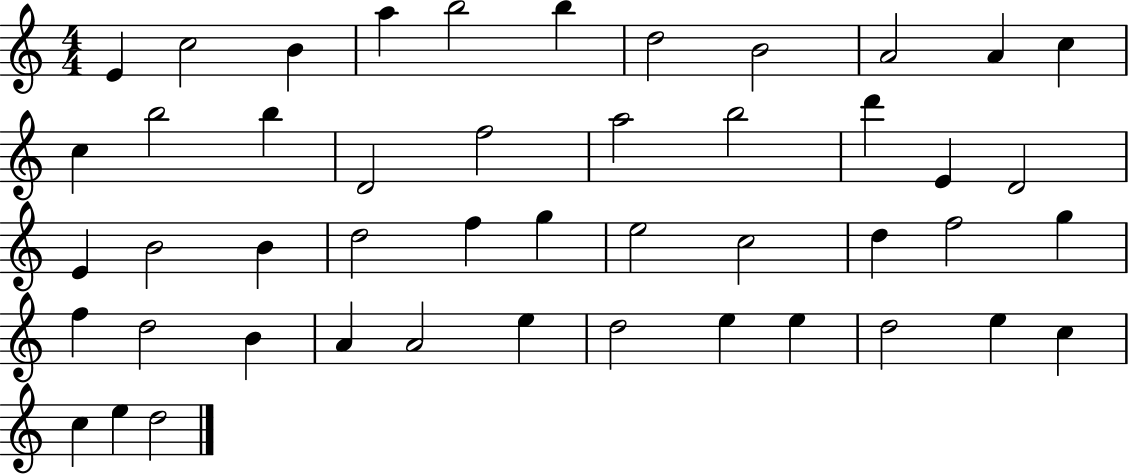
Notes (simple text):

E4/q C5/h B4/q A5/q B5/h B5/q D5/h B4/h A4/h A4/q C5/q C5/q B5/h B5/q D4/h F5/h A5/h B5/h D6/q E4/q D4/h E4/q B4/h B4/q D5/h F5/q G5/q E5/h C5/h D5/q F5/h G5/q F5/q D5/h B4/q A4/q A4/h E5/q D5/h E5/q E5/q D5/h E5/q C5/q C5/q E5/q D5/h